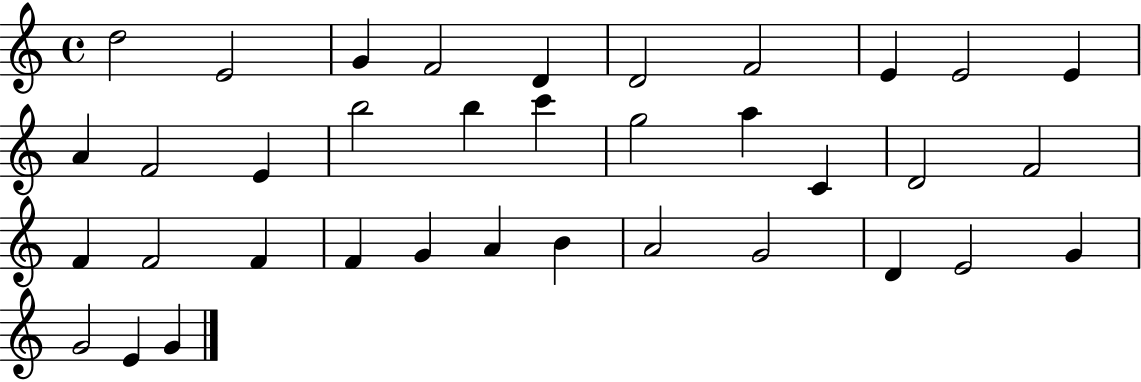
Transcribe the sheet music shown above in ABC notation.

X:1
T:
M:C
L:1/8
K:C
d4 E4 | G2 F4 D2 | D4 F4 | E2 E4 E2 |
A2 F4 E2 | b4 b2 c'2 | g4 a2 C2 | D4 F4 |
F2 F4 F2 | F2 G2 A2 B2 | A4 G4 | D2 E4 G2 |
G4 E2 G2 |]